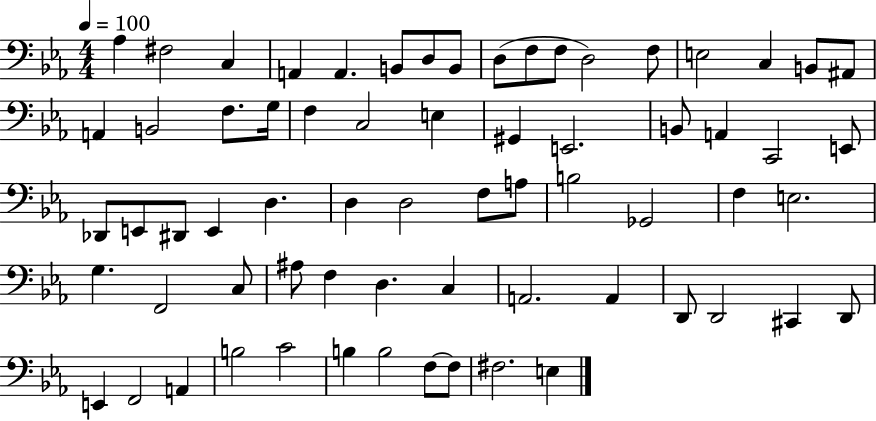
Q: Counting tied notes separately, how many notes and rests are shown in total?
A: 67